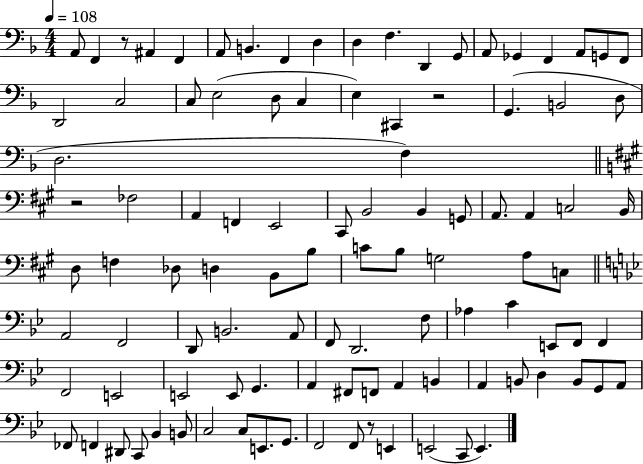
{
  \clef bass
  \numericTimeSignature
  \time 4/4
  \key f \major
  \tempo 4 = 108
  a,8 f,4 r8 ais,4 f,4 | a,8 b,4. f,4 d4 | d4 f4. d,4 g,8 | a,8 ges,4 f,4 a,8 g,8 f,8 | \break d,2 c2 | c8 e2( d8 c4 | e4) cis,4 r2 | g,4.( b,2 d8 | \break d2. f4) | \bar "||" \break \key a \major r2 fes2 | a,4 f,4 e,2 | cis,8 b,2 b,4 g,8 | a,8. a,4 c2 b,16 | \break d8 f4 des8 d4 b,8 b8 | c'8 b8 g2 a8 c8 | \bar "||" \break \key bes \major a,2 f,2 | d,8 b,2. a,8 | f,8 d,2. f8 | aes4 c'4 e,8 f,8 f,4 | \break f,2 e,2 | e,2 e,8 g,4. | a,4 fis,8 f,8 a,4 b,4 | a,4 b,8 d4 b,8 g,8 a,8 | \break fes,8 f,4 dis,8 c,8 bes,4 b,8 | c2 c8 e,8. g,8. | f,2 f,8 r8 e,4 | e,2( c,8 e,4.) | \break \bar "|."
}